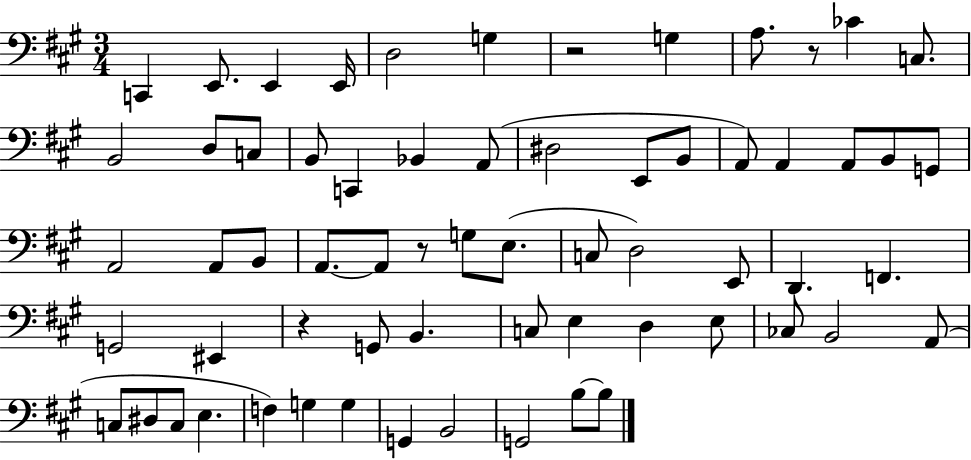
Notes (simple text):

C2/q E2/e. E2/q E2/s D3/h G3/q R/h G3/q A3/e. R/e Cb4/q C3/e. B2/h D3/e C3/e B2/e C2/q Bb2/q A2/e D#3/h E2/e B2/e A2/e A2/q A2/e B2/e G2/e A2/h A2/e B2/e A2/e. A2/e R/e G3/e E3/e. C3/e D3/h E2/e D2/q. F2/q. G2/h E#2/q R/q G2/e B2/q. C3/e E3/q D3/q E3/e Cb3/e B2/h A2/e C3/e D#3/e C3/e E3/q. F3/q G3/q G3/q G2/q B2/h G2/h B3/e B3/e